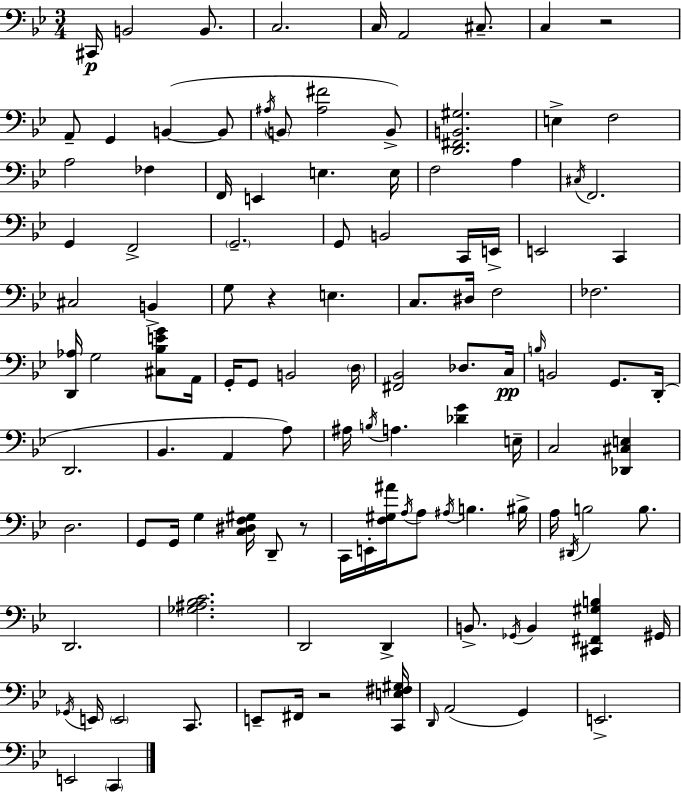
{
  \clef bass
  \numericTimeSignature
  \time 3/4
  \key bes \major
  cis,16\p b,2 b,8. | c2. | c16 a,2 cis8.-- | c4 r2 | \break a,8-- g,4 b,4~( b,8 | \acciaccatura { ais16 } \parenthesize b,8 <ais fis'>2 b,8->) | <d, fis, b, gis>2. | e4-> f2 | \break a2 fes4 | f,16 e,4 e4. e16 | f2 a4 | \acciaccatura { cis16 } f,2. | \break g,4 f,2-> | \parenthesize g,2.-- | g,8 b,2 c,16 e,16-> | e,2 c,4 | \break cis2 b,4-> | g8 r4 e4. | c8. dis16 f2 | fes2. | \break <d, aes>16 g2 <cis bes e' g'>8 a,16 | g,16-. g,8 b,2 \parenthesize d16 | <fis, bes,>2 des8. c16\pp | \grace { b16 } b,2 g,8. d,16-.( | \break d,2. | bes,4. a,4 a8) | ais16 \acciaccatura { b16 } a4. <des' g'>4 e16-- | c2 <des, cis e>4 | \break d2. | g,8 g,16 g4 <c dis f gis>16 d,8-- r8 | c,16 e,16-. <f gis ais'>16 \acciaccatura { a16 } a8 \acciaccatura { ais16 } b4. bis16-> | a16 \acciaccatura { dis,16 } b2 b8. | \break d,2. | <ges ais bes c'>2. | d,2 d,4-> | b,8.-> \acciaccatura { ges,16 } b,4 <cis, fis, gis b>4 gis,16 | \break \acciaccatura { ges,16 } e,16 \parenthesize e,2 c,8. | e,8-- fis,16 r2 <c, e fis gis>16 | \grace { d,16 }( a,2 g,4) | e,2.-> | \break e,2 \parenthesize c,4 | \bar "|."
}